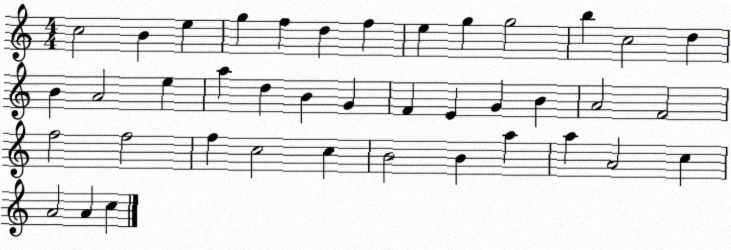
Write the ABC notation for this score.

X:1
T:
M:4/4
L:1/8
K:C
c4 B2 e2 | g2 f2 d2 f2 | e2 g2 g4 | b2 c4 d2 |
B2 A4 e2 | a2 d2 B2 G2 | F2 E2 G2 B2 | A4 F4 |
f4 f4 | f2 c4 c2 | B4 B2 a2 | a2 A4 c2 |
A4 A2 c2 |]